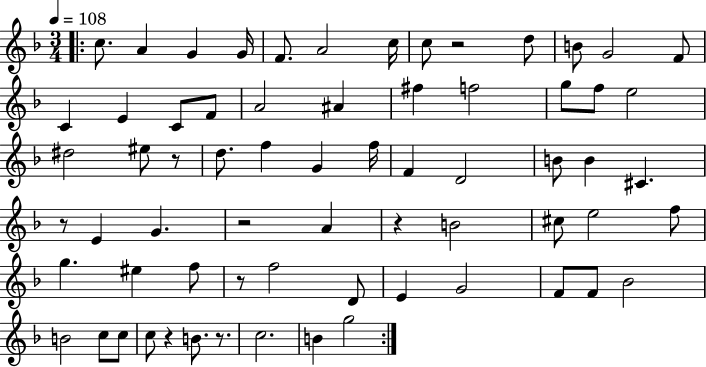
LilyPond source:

{
  \clef treble
  \numericTimeSignature
  \time 3/4
  \key f \major
  \tempo 4 = 108
  \repeat volta 2 { \bar ".|:" c''8. a'4 g'4 g'16 | f'8. a'2 c''16 | c''8 r2 d''8 | b'8 g'2 f'8 | \break c'4 e'4 c'8 f'8 | a'2 ais'4 | fis''4 f''2 | g''8 f''8 e''2 | \break dis''2 eis''8 r8 | d''8. f''4 g'4 f''16 | f'4 d'2 | b'8 b'4 cis'4. | \break r8 e'4 g'4. | r2 a'4 | r4 b'2 | cis''8 e''2 f''8 | \break g''4. eis''4 f''8 | r8 f''2 d'8 | e'4 g'2 | f'8 f'8 bes'2 | \break b'2 c''8 c''8 | c''8 r4 b'8. r8. | c''2. | b'4 g''2 | \break }
}